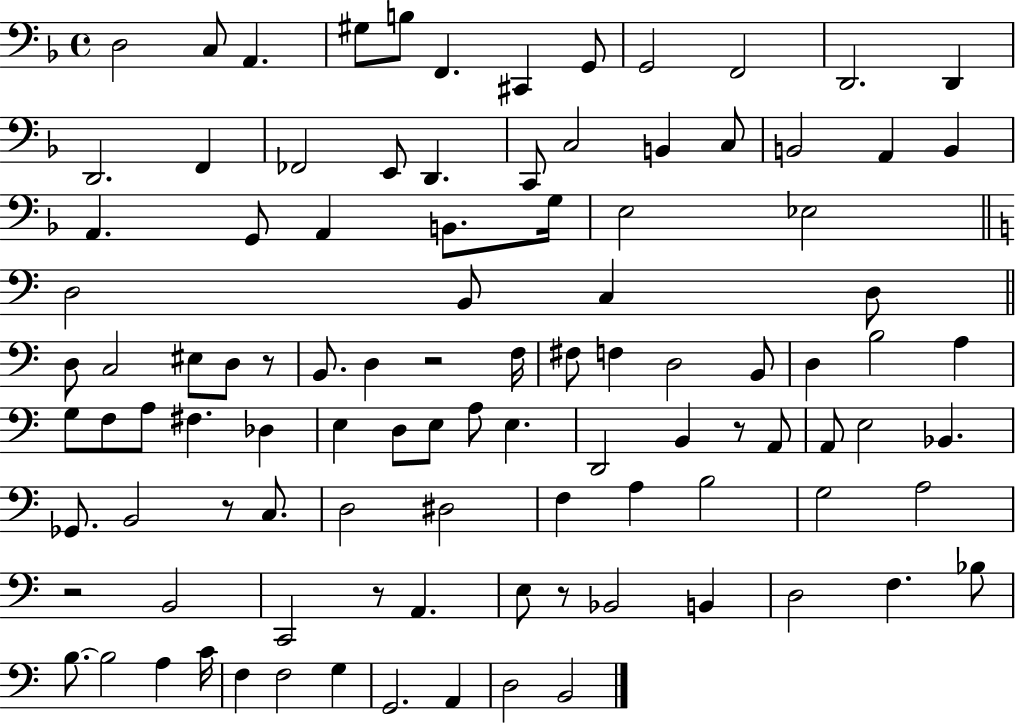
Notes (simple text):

D3/h C3/e A2/q. G#3/e B3/e F2/q. C#2/q G2/e G2/h F2/h D2/h. D2/q D2/h. F2/q Fb2/h E2/e D2/q. C2/e C3/h B2/q C3/e B2/h A2/q B2/q A2/q. G2/e A2/q B2/e. G3/s E3/h Eb3/h D3/h B2/e C3/q D3/e D3/e C3/h E#3/e D3/e R/e B2/e. D3/q R/h F3/s F#3/e F3/q D3/h B2/e D3/q B3/h A3/q G3/e F3/e A3/e F#3/q. Db3/q E3/q D3/e E3/e A3/e E3/q. D2/h B2/q R/e A2/e A2/e E3/h Bb2/q. Gb2/e. B2/h R/e C3/e. D3/h D#3/h F3/q A3/q B3/h G3/h A3/h R/h B2/h C2/h R/e A2/q. E3/e R/e Bb2/h B2/q D3/h F3/q. Bb3/e B3/e. B3/h A3/q C4/s F3/q F3/h G3/q G2/h. A2/q D3/h B2/h